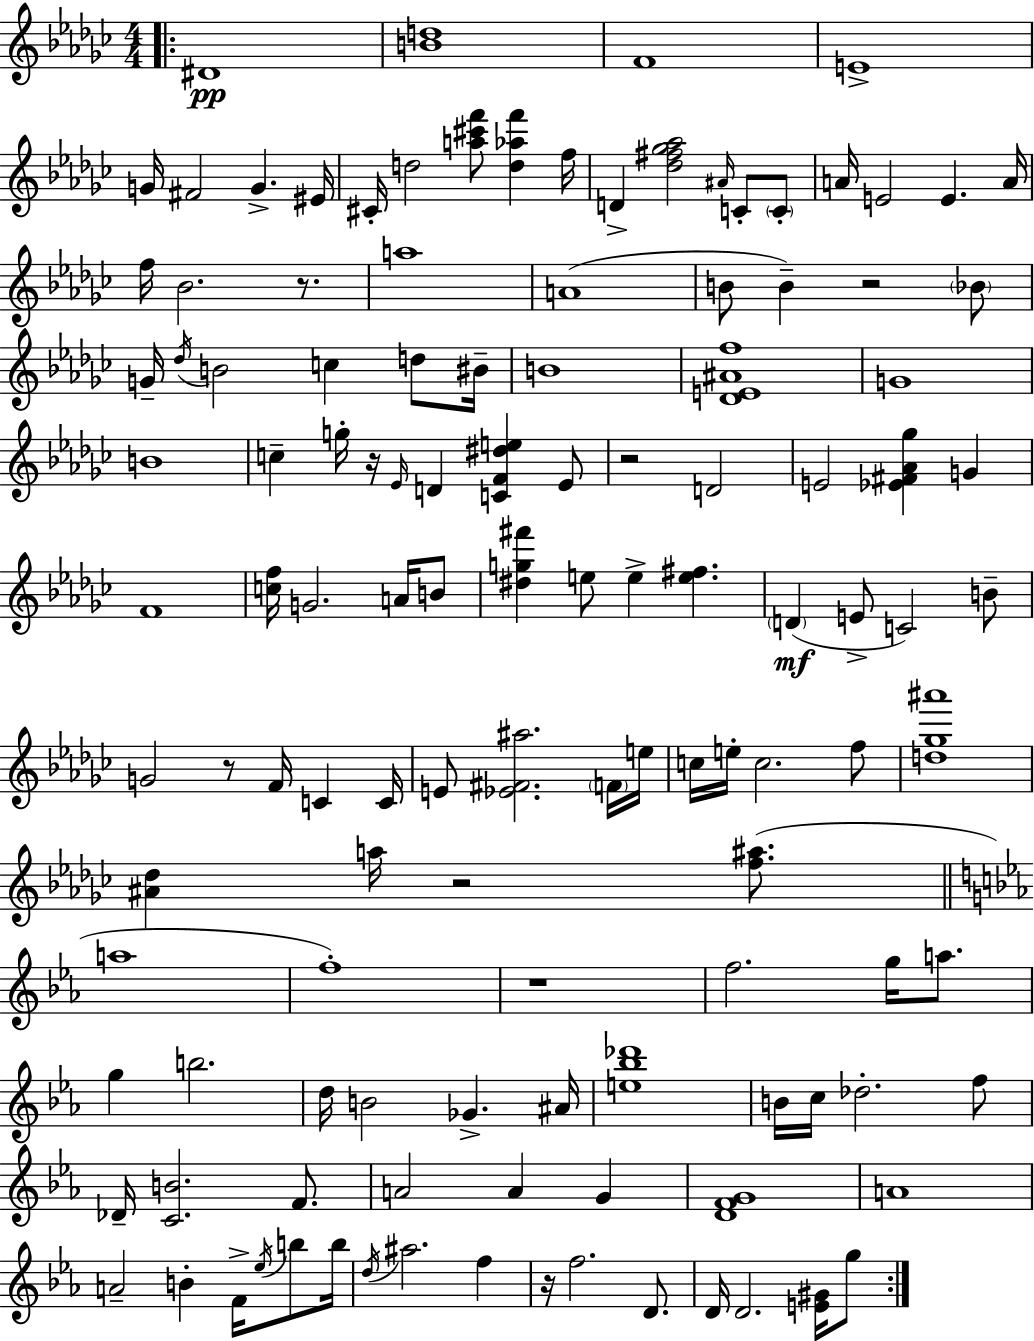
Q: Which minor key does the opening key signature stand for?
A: Eb minor